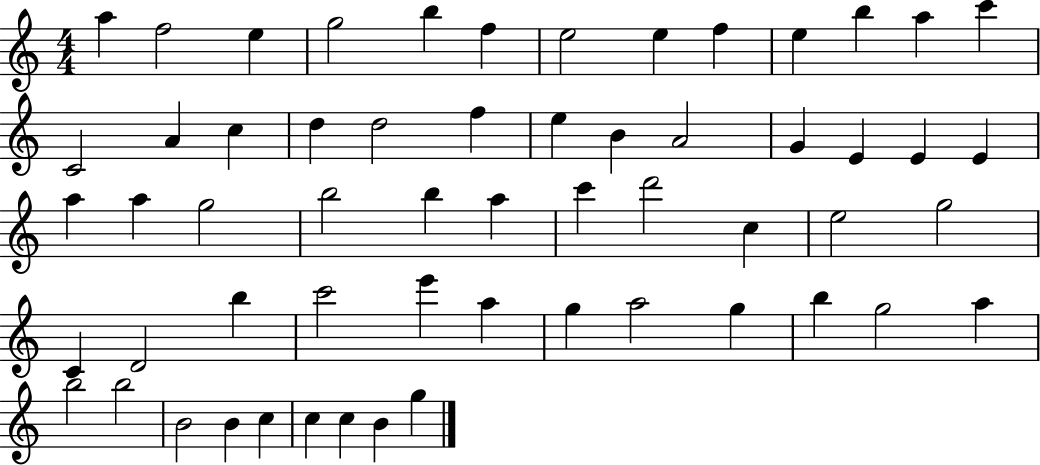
A5/q F5/h E5/q G5/h B5/q F5/q E5/h E5/q F5/q E5/q B5/q A5/q C6/q C4/h A4/q C5/q D5/q D5/h F5/q E5/q B4/q A4/h G4/q E4/q E4/q E4/q A5/q A5/q G5/h B5/h B5/q A5/q C6/q D6/h C5/q E5/h G5/h C4/q D4/h B5/q C6/h E6/q A5/q G5/q A5/h G5/q B5/q G5/h A5/q B5/h B5/h B4/h B4/q C5/q C5/q C5/q B4/q G5/q